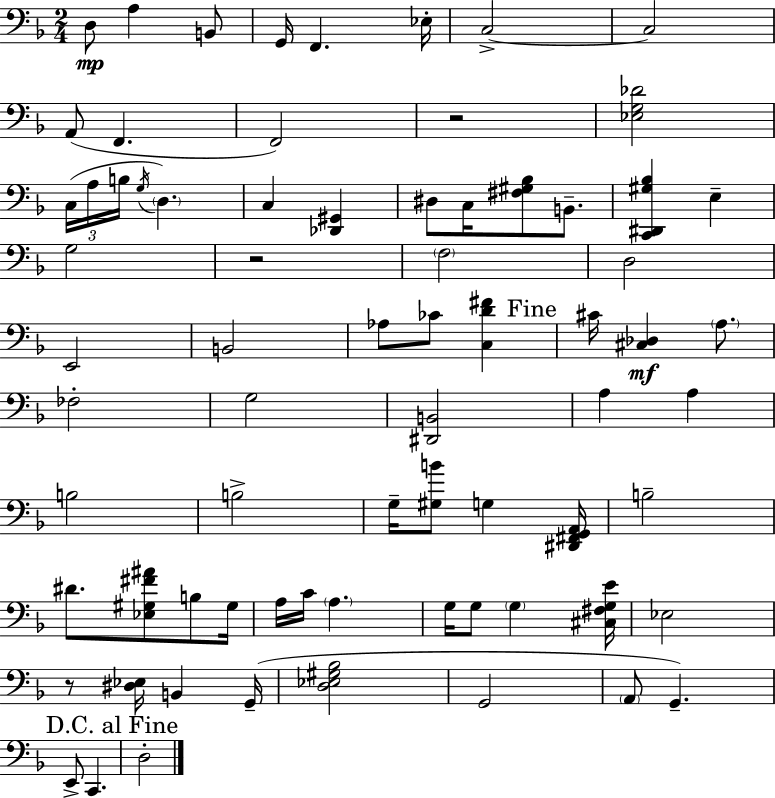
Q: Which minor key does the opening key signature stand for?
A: D minor